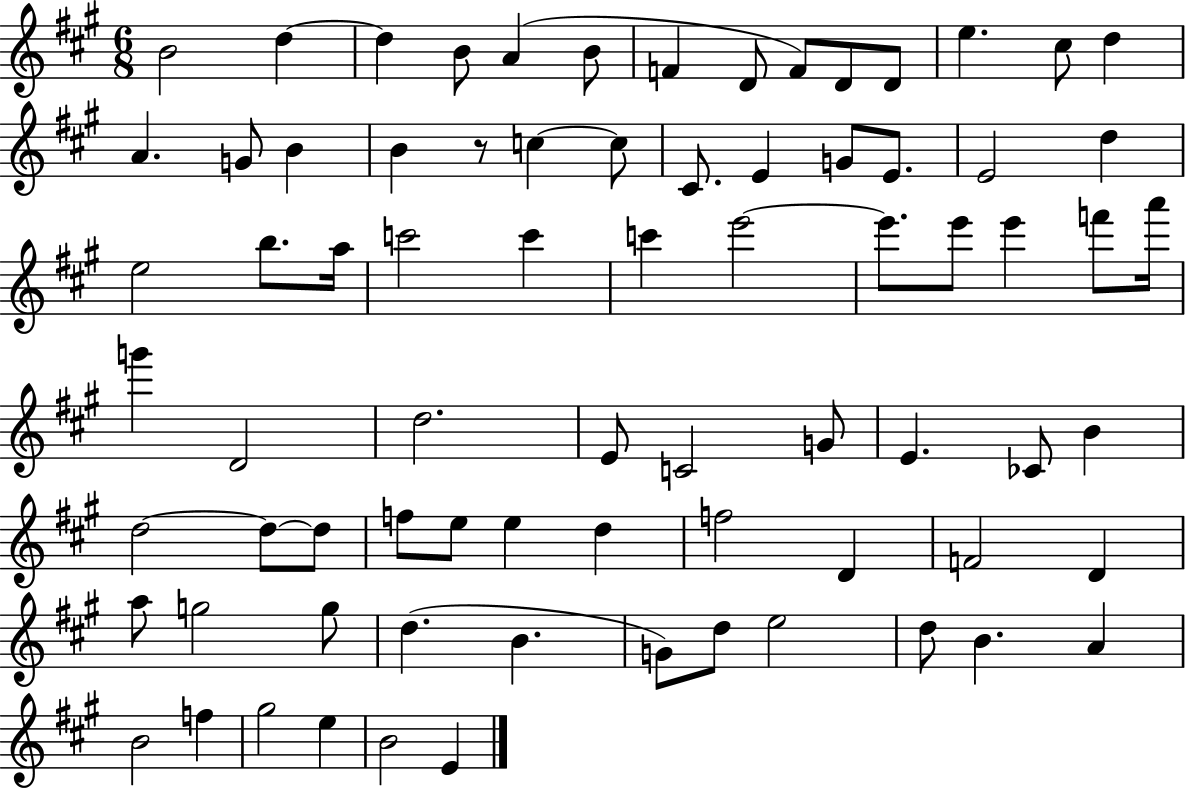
X:1
T:
M:6/8
L:1/8
K:A
B4 d2- | d2 B (A2 B | =F2 D =F) D D | e3 c d2 |
A3 =G B2 | B2 z =c2- =c | C3/2 E2 =G E3/2 | E4 d2 |
e4 b3/2 a/2 | =c'4 =c'2 | =c'2 e'4- | e'3/2 e' e'2 =f' a'/2 |
=g'2 D4 | d6 | E =C4 =G | E3 _C B2 |
d4- d- d | =f e e2 d2 | =f4 D2 | =F4 D2 |
a =g4 =g | (d3 B3 | =G) d e4 | d B3 A2 |
B4 =f2 | g4 e2 | B4 E2 |]